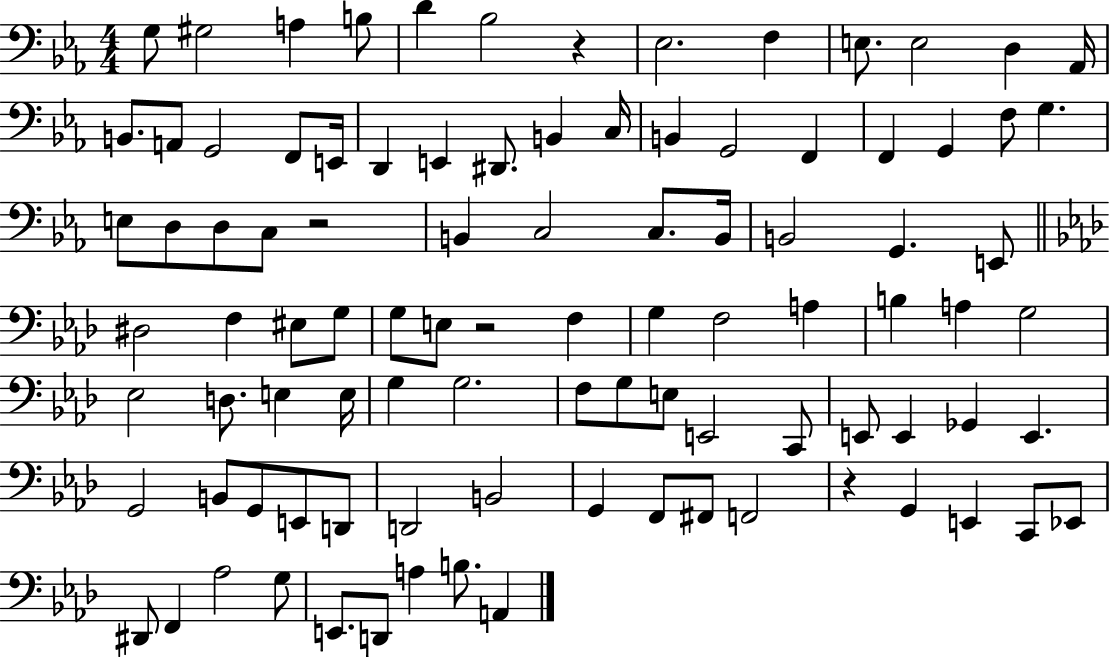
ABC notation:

X:1
T:
M:4/4
L:1/8
K:Eb clef=bass
G, ^G,4 =A,2 =B, | D2 B,4 z2 | E,6 F,2 | =E,3/2 =E,4 D,2 A,,/2 |
=B,,3/2 =A,, G,,4 F,, =E,,/2 | D,,2 =E,,2 ^D,,3/2 =B,,2 C,/2 | =B,,2 G,,4 F,,2 | F,,2 G,,2 F, G,3 |
=E, D, D, C, z4 | =B,,2 C,4 C,3/2 =B,,/2 | =B,,4 G,,3 =E,, ||
K:Ab clef=bass
^D,4 F,2 ^E, G, | G, =E, z4 F,2 | G,2 F,4 =A,2 | =B,2 =A,2 G,4 |
E,4 =D,3/2 =E,2 =E,/2 | G,2 G,6 | F, G, =E, =E,,4 C,, | =E,, =E,,2 _G,,2 =E,,3 |
G,,4 =B,, G,, =E,, =D,, | =D,,4 =B,,4 | G,,2 F,, ^F,, =F,,4 | z2 G,,2 =E,,2 C,, _E,, |
^D,, F,,2 A,4 G, | =E,,3/2 =D,, =A,2 =B,3/2 =A,,2 |]